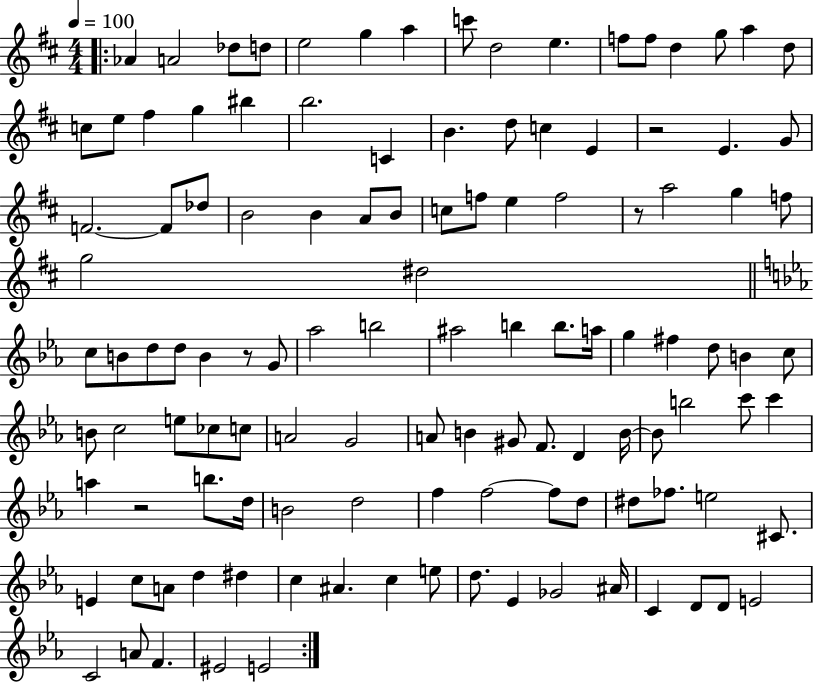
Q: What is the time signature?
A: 4/4